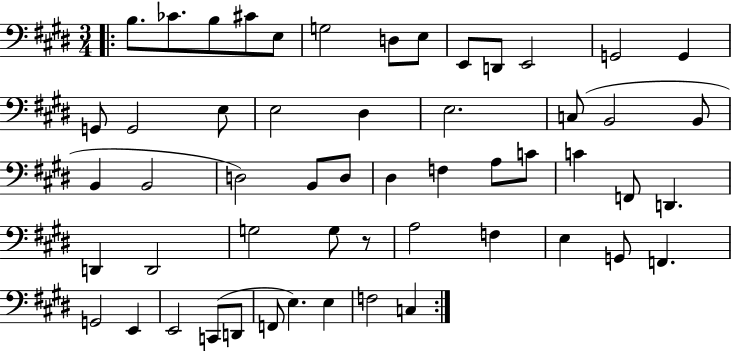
X:1
T:
M:3/4
L:1/8
K:E clef=bass
|: B,3/2 _C3/2 B, ^C E, | =G,4 =D, E, | E,, =D,, E,,4 | =G,,4 =G,,2 |
=G,, =G,,4 E, | E,4 D,2 | E,6 | (=C, B,,4 B,, |
B,,2 B,,4 | =D,4) B,, =D, | D,2 =F,2 A, =C | =C2 =F,, =D,,3 |
=D,,2 =D,,4 | =G,4 =G, z | A,4 =F,2 | E,2 =G,, =F,,3 |
=G,,4 E,,2 | E,,4 (=C,, =D,, | =F,, E,3) E,2 | =F,4 =C,2 :|